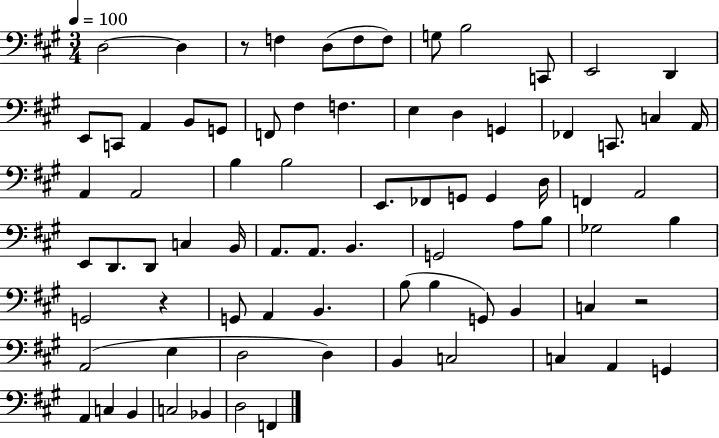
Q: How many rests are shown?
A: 3